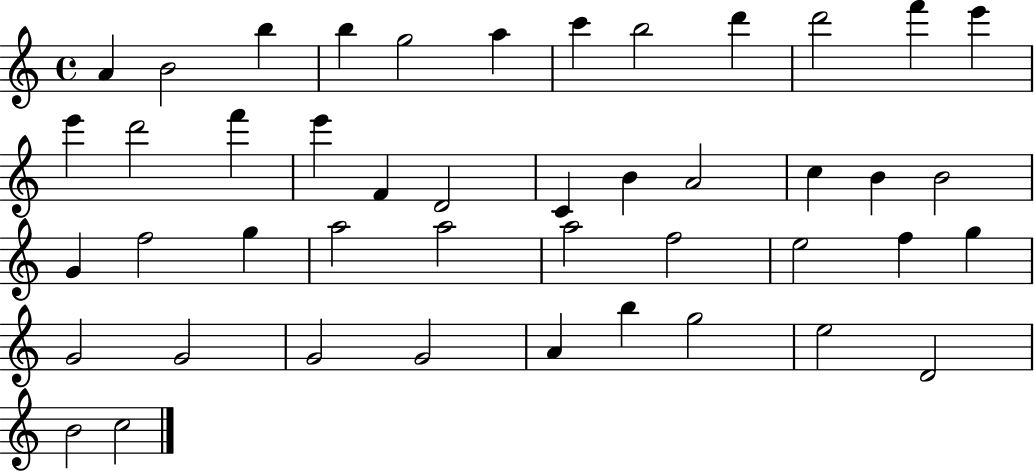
{
  \clef treble
  \time 4/4
  \defaultTimeSignature
  \key c \major
  a'4 b'2 b''4 | b''4 g''2 a''4 | c'''4 b''2 d'''4 | d'''2 f'''4 e'''4 | \break e'''4 d'''2 f'''4 | e'''4 f'4 d'2 | c'4 b'4 a'2 | c''4 b'4 b'2 | \break g'4 f''2 g''4 | a''2 a''2 | a''2 f''2 | e''2 f''4 g''4 | \break g'2 g'2 | g'2 g'2 | a'4 b''4 g''2 | e''2 d'2 | \break b'2 c''2 | \bar "|."
}